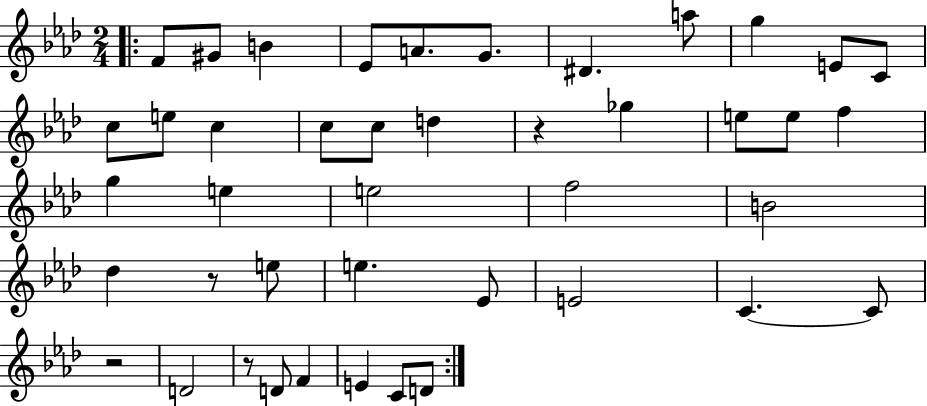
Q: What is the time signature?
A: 2/4